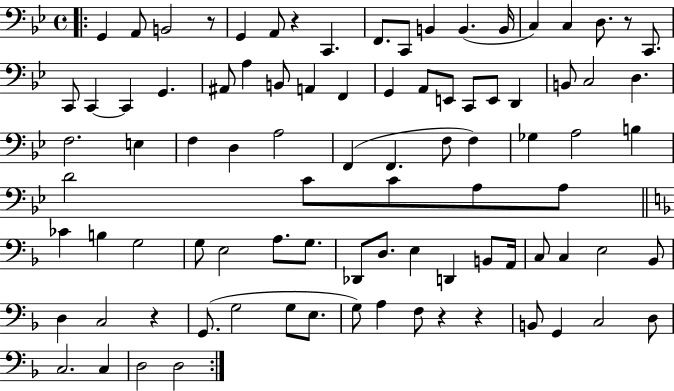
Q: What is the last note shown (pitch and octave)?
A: D3